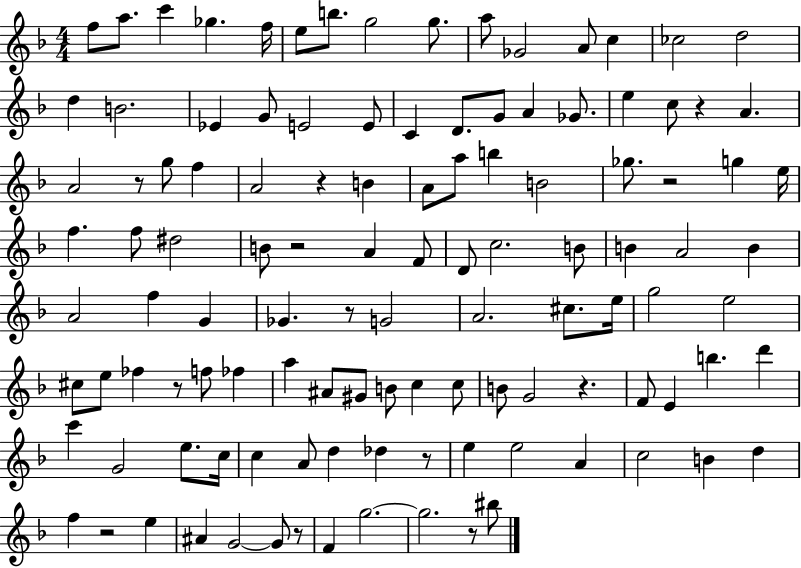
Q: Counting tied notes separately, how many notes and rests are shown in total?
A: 115